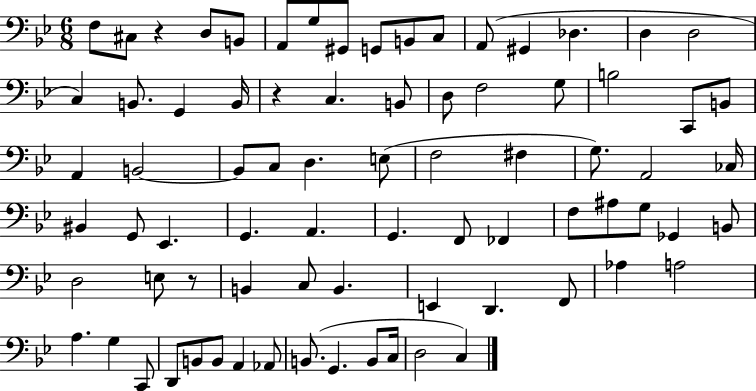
F3/e C#3/e R/q D3/e B2/e A2/e G3/e G#2/e G2/e B2/e C3/e A2/e G#2/q Db3/q. D3/q D3/h C3/q B2/e. G2/q B2/s R/q C3/q. B2/e D3/e F3/h G3/e B3/h C2/e B2/e A2/q B2/h B2/e C3/e D3/q. E3/e F3/h F#3/q G3/e. A2/h Cb3/s B#2/q G2/e Eb2/q. G2/q. A2/q. G2/q. F2/e Fb2/q F3/e A#3/e G3/e Gb2/q B2/e D3/h E3/e R/e B2/q C3/e B2/q. E2/q D2/q. F2/e Ab3/q A3/h A3/q. G3/q C2/e D2/e B2/e B2/e A2/q Ab2/e B2/e. G2/q. B2/e C3/s D3/h C3/q